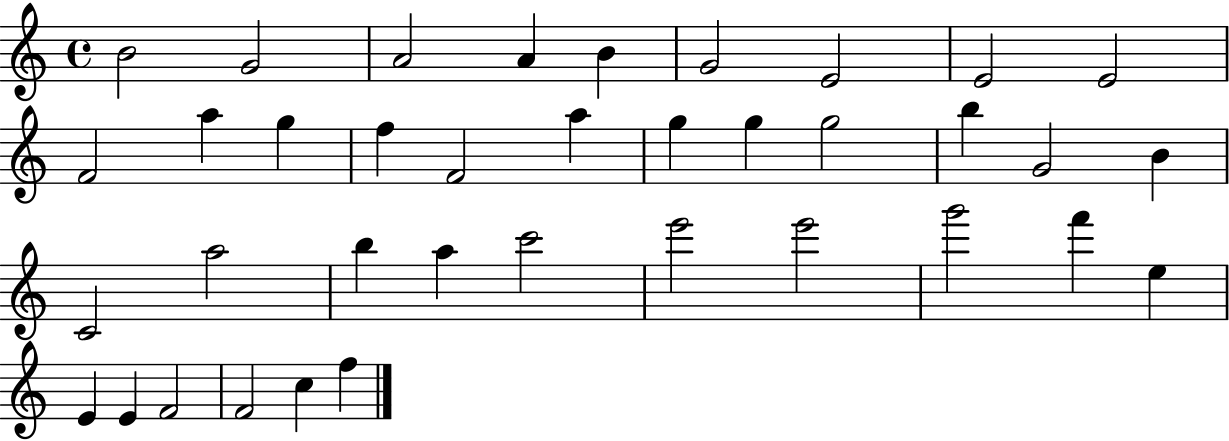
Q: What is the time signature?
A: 4/4